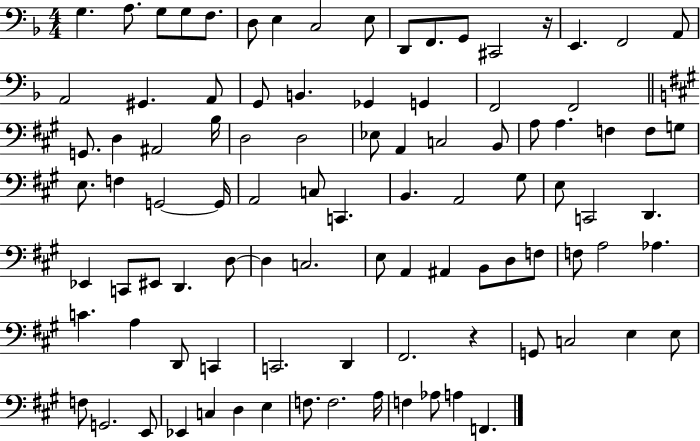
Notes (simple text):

G3/q. A3/e. G3/e G3/e F3/e. D3/e E3/q C3/h E3/e D2/e F2/e. G2/e C#2/h R/s E2/q. F2/h A2/e A2/h G#2/q. A2/e G2/e B2/q. Gb2/q G2/q F2/h F2/h G2/e. D3/q A#2/h B3/s D3/h D3/h Eb3/e A2/q C3/h B2/e A3/e A3/q. F3/q F3/e G3/e E3/e. F3/q G2/h G2/s A2/h C3/e C2/q. B2/q. A2/h G#3/e E3/e C2/h D2/q. Eb2/q C2/e E#2/e D2/q. D3/e D3/q C3/h. E3/e A2/q A#2/q B2/e D3/e F3/e F3/e A3/h Ab3/q. C4/q. A3/q D2/e C2/q C2/h. D2/q F#2/h. R/q G2/e C3/h E3/q E3/e F3/e G2/h. E2/e Eb2/q C3/q D3/q E3/q F3/e. F3/h. A3/s F3/q Ab3/e A3/q F2/q.